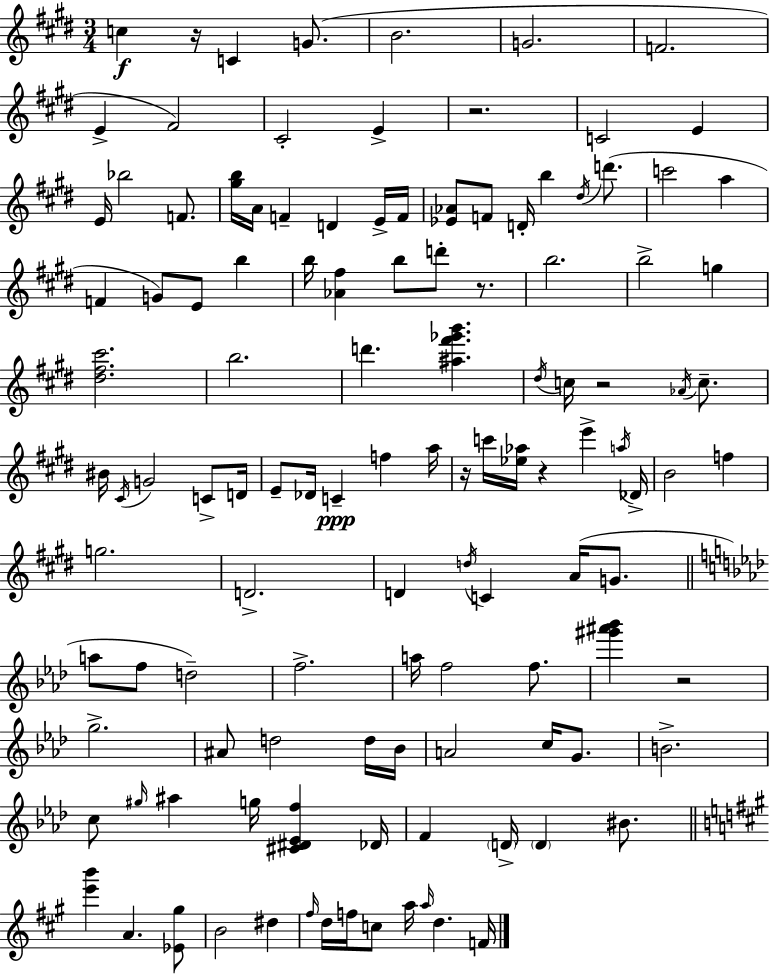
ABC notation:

X:1
T:
M:3/4
L:1/8
K:E
!f!=c2 z/2 =C2 (=G3/2 | B6 | =G6 | =F6 |
!accent!E2 F4) | .C4 !accent!E2 | z6 | =C4 E2 |
E/2 _b4 =F3/2 | [gb]/2 A/2 !tenuto!=F2 =D2 !accent!E/2 =F/2 | [_E_A] =F .=D/2 b2 {/^d/2} (=d'3/2 | =c'4 a2 |
=F2 =G) E b2 | b/2 [_Af]2 b .=d' z3/2 | b6 | !accent!b4 =g2 |
[dfc']6 | b6 | =d'3 [^af'_g'b']3 | {/d/2} =c/2 z4 {/_A/2} !tenuto!=c3/2 |
^B/2 {/C/2} =G4 !accent!=C =D/2 | !tenuto!E _D/2 !ppp!!tenuto!=C2 =f2 a/2 | z/2 =c'/2 [_e_a]/2 z2 !accent!=e'2 {/=a/2} !accent!_D/2 | B4 =f2 |
=g6 | !accent!=D6 | =D2 {/=d/2} =C2 (A/2 =G3/2 ||
K:Fm
=a f !tenuto!=d4) | !accent!f6 | =a/2 f4 f3/2 | [^g'^a'b']2 z4 |
!accent!g6 | ^A =d4 =d/2 B/2 | =A4 c/2 G3/2 | !accent!=B6 |
c {^g/2} ^a2 =g/2 [^C^DEf]2 _D/2 | F2 !accent!=D/2 =D2 ^B3/2 ||
K:A
[e'b']2 A3 [_Eg] | B4 ^d2 | {f/2} d/2 =f/2 =c a/2 {a/2} d3 =F/2 |]